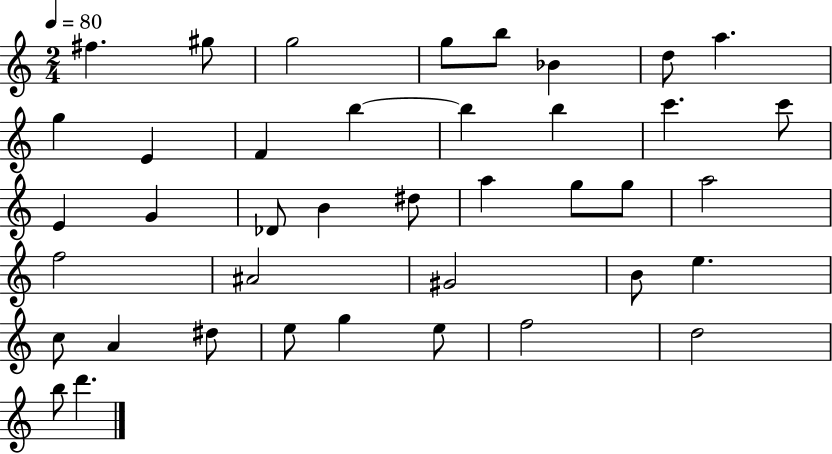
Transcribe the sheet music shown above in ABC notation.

X:1
T:
M:2/4
L:1/8
Q:1/4=80
K:C
^f3 ^g | g4 | g b _B2 | d a3 |
g2 E2 | F2 b2- | b2 b2 | c'3 c' |
E2 G2 | _D B2 ^d | a2 g g | a4 |
f4 | ^A4 | ^G4 | B e3 |
c A2 ^d | e g2 e | f4 | d4 |
b d'3 |]